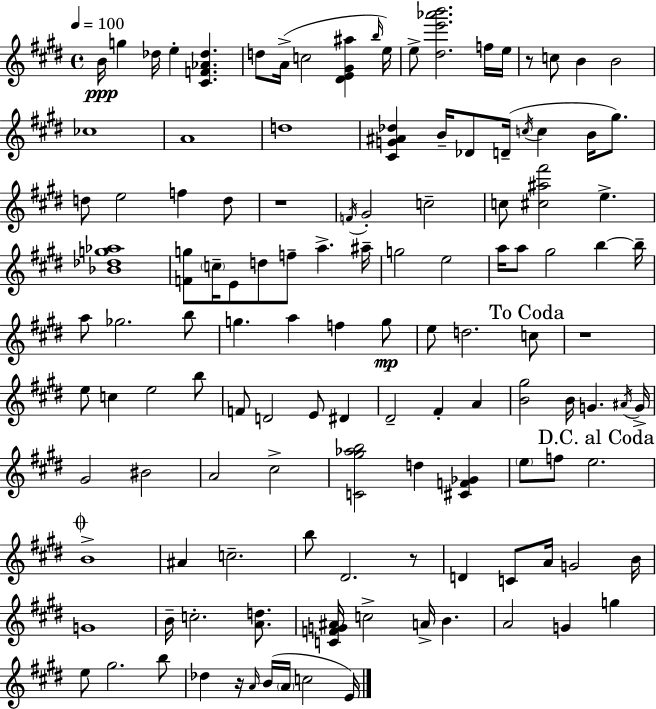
{
  \clef treble
  \time 4/4
  \defaultTimeSignature
  \key e \major
  \tempo 4 = 100
  b'16\ppp g''4 des''16 e''4-. <cis' f' aes' des''>4. | d''8 a'16->( c''2 <dis' e' gis' ais''>4 \grace { b''16 } e''16) | e''8-> <dis'' e''' aes''' b'''>2. f''16 e''16 | r8 c''8 b'4 b'2 | \break ces''1 | a'1 | d''1 | <cis' g' ais' des''>4 b'16-- des'8 d'16--( \acciaccatura { c''16 } c''4 b'16 gis''8.) | \break d''8 e''2 f''4 d''8 | r1 | \acciaccatura { f'16 } gis'2-. c''2-- | c''8 <cis'' ais'' fis'''>2 e''4.-> | \break <bes' des'' g'' aes''>1 | <f' g''>8 \parenthesize c''16-- e'8 d''8 f''8-- a''4.-> ais''16-- | g''2 e''2 | a''16 a''8 gis''2 b''4~ b''16-- | \break a''8 ges''2. b''8 | g''4. a''4 f''4 g''8\mp | e''8 d''2. c''8 | \once \override Score.RehearsalMark.break-visibility = #begin-of-line-invisible \once \override Score.RehearsalMark.self-alignment-X = #RIGHT \mark "To Coda" r1 | \break e''8 c''4 e''2 b''8 | f'8 d'2 e'8 dis'4 | dis'2-- fis'4-. a'4 | <b' gis''>2 b'16 g'4. \acciaccatura { ais'16 } g'16-> | \break gis'2 bis'2 | a'2 cis''2-> | <c' gis'' aes'' b''>2 d''4 <cis' f' ges'>4 | \parenthesize e''8 f''8 e''2. | \break \once \override Score.RehearsalMark.break-visibility = #begin-of-line-invisible \once \override Score.RehearsalMark.self-alignment-X = #RIGHT \mark "D.C. al Coda" <>^\markup { \musicglyph "scripts.coda" } b'1-> | ais'4 c''2.-- | b''8 dis'2. r8 | d'4 c'8 a'16 g'2 b'16 | \break g'1 | b'16-- c''2.-. <a' d''>8. | <c' f' g' ais'>16 c''2-> a'16-> b'4. | a'2 g'4 g''4 | \break e''8 gis''2. b''8 | des''4 r16 \grace { a'16 }( b'16 \parenthesize a'16 c''2 e'16) | \bar "|."
}